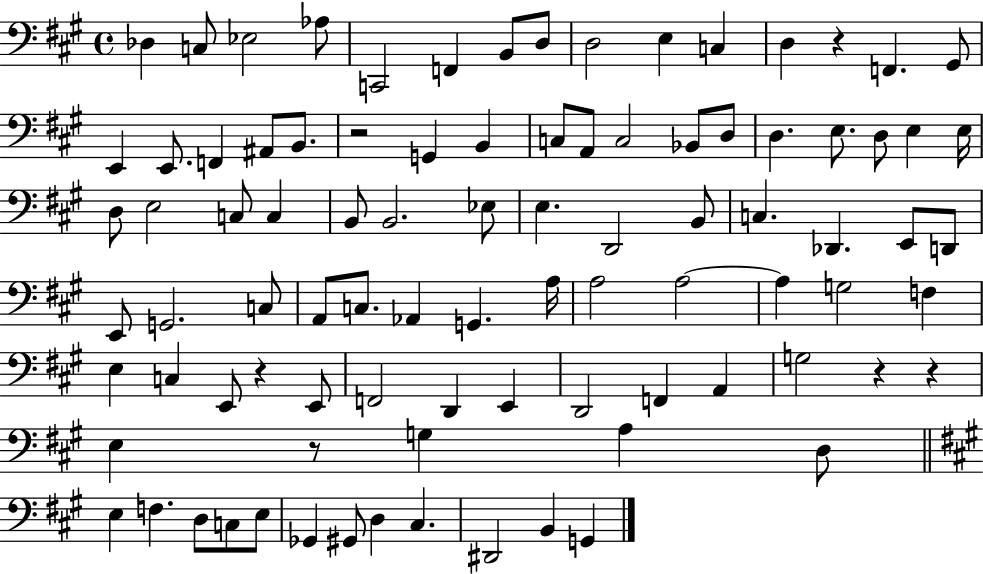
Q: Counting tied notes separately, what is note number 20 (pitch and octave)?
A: G2